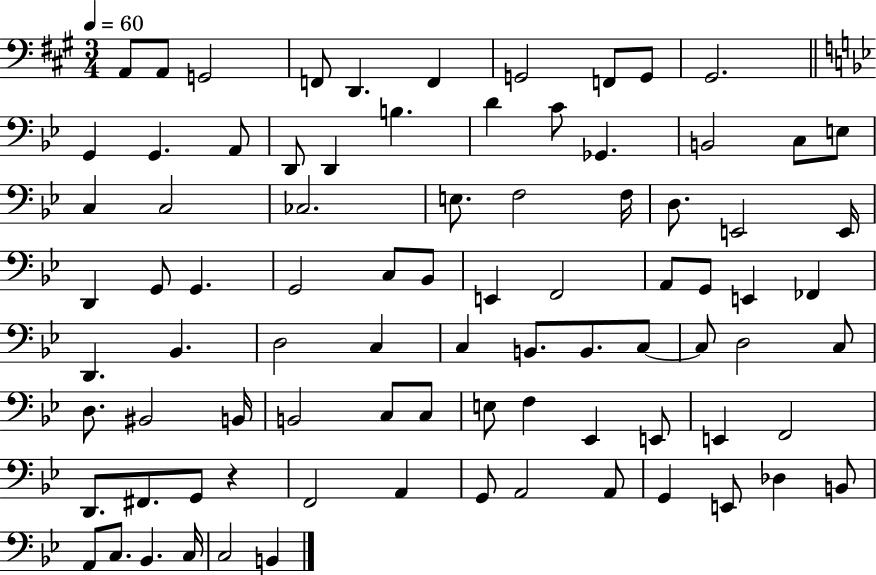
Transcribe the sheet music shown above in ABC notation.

X:1
T:
M:3/4
L:1/8
Q:1/4=60
K:A clef=bass
A,, A,, =G,,4 | =F,, D,,3 =F,,2 | =G,,4 =F,, =G,, | G,,6 ||
K:Bb clef=bass
G,,2 G,,3 A,, | D,, D,,2 =B,3 | D2 C _G,,3 | =B,,4 C, =E, |
C,2 C,4 | _C,6 | =E,3/2 F,4 F,/2 | D,3/2 =E,,4 =E,,/2 |
D,,2 G,, G,,3 | G,,4 C, B,, | =E,,2 F,,4 | A,, G,, =E,,2 _F,,2 |
D,,3 B,,3 | D,4 C,2 | C,2 =B,,3/2 =B,,3/2 C,- | C, D,4 C, |
D,3/2 ^B,,4 =B,,/2 | =B,,4 C, C, | =E, F,2 _E,,2 =E,, | =E,,2 F,,4 |
D,,3/2 ^F,,3/2 G,, z2 | F,,4 A,,2 | G,, A,,4 A,, | G,,2 =E,, _D,2 =B,, |
A,, C,3/2 B,,3 C,/2 | C,4 =B,,2 |]